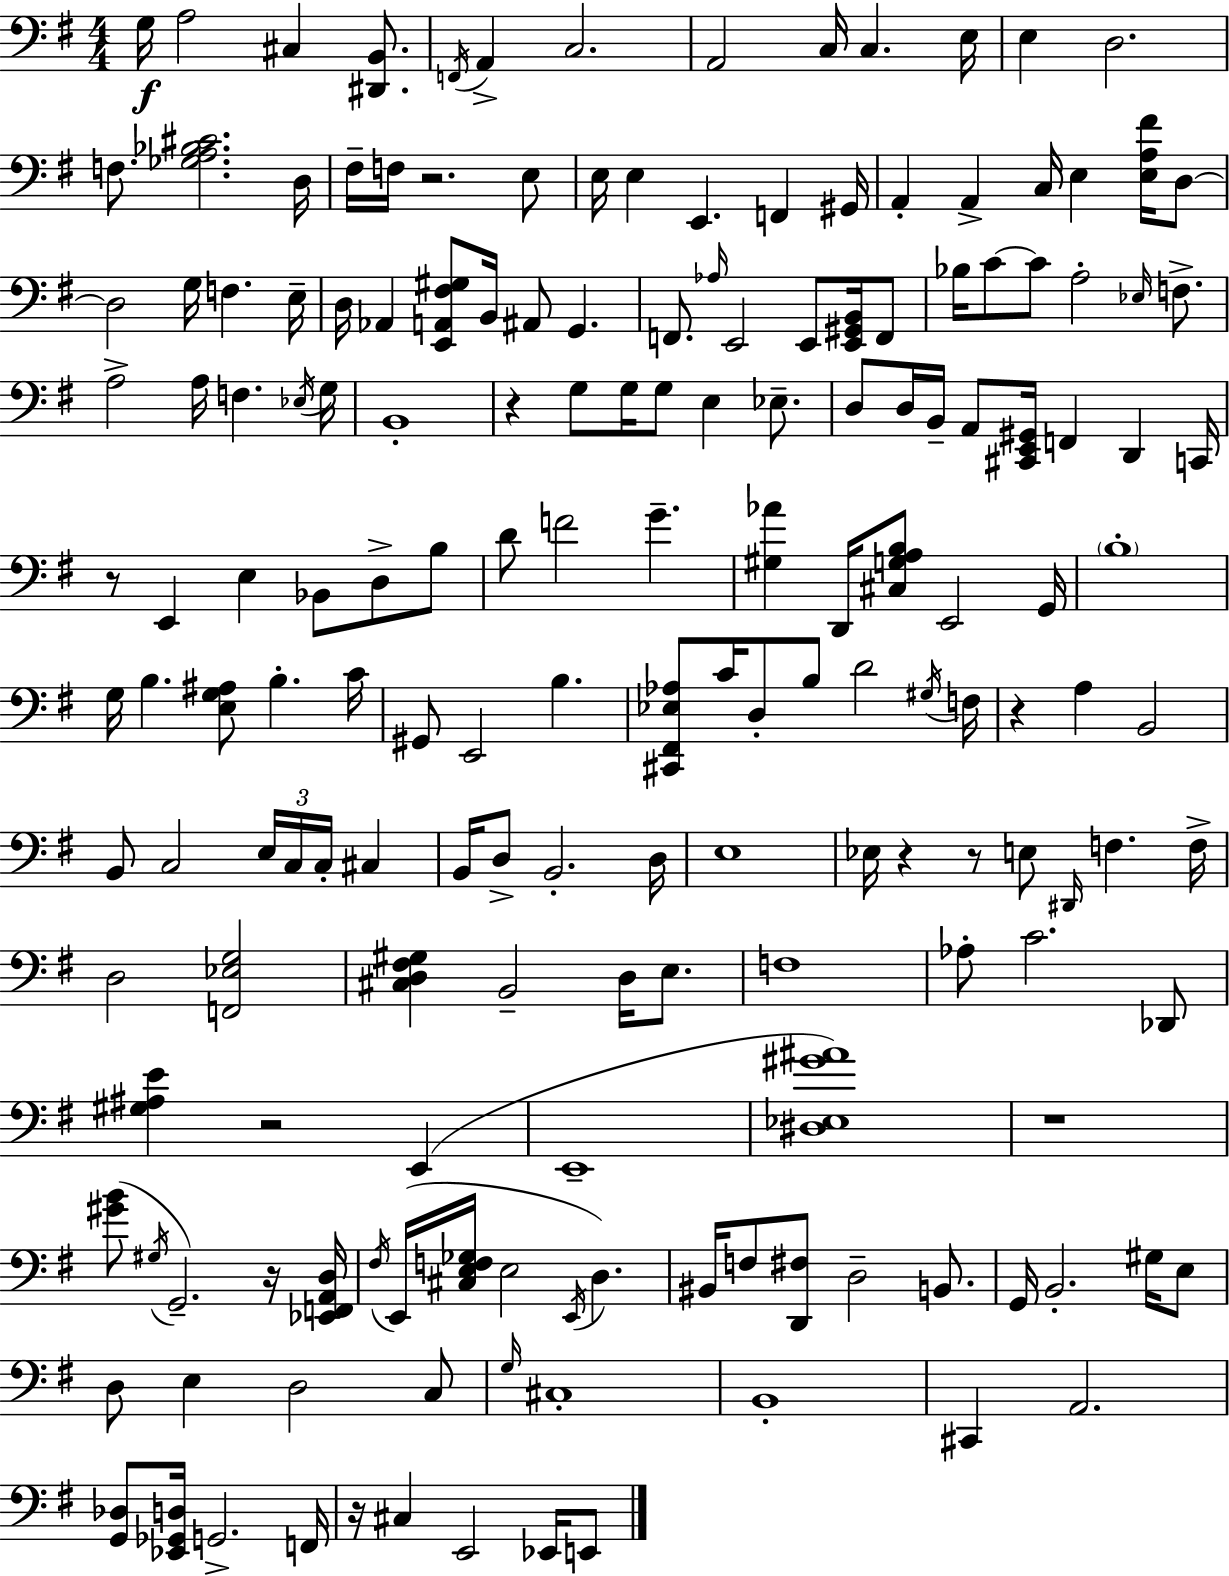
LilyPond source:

{
  \clef bass
  \numericTimeSignature
  \time 4/4
  \key g \major
  g16\f a2 cis4 <dis, b,>8. | \acciaccatura { f,16 } a,4-> c2. | a,2 c16 c4. e16 | e4 d2. | \break f8. <ges a bes cis'>2. d16 | fis16-- f16 r2. e8 | e16 e4 e,4. f,4 gis,16 | a,4-. a,4-> c16 e4 <e a fis'>16 d8~ | \break d2 g16 f4. e16-- | d16 aes,4 <e, a, fis gis>8 b,16 ais,8 g,4. | f,8. \grace { aes16 } e,2 e,8 <e, gis, b,>16 f,8 | bes16 c'8~ c'8 a2-. \grace { ees16 } f8.-> | \break a2-> a16 f4. \acciaccatura { ees16 } g16 | b,1-. | r4 g8 g16 g8 e4 ees8.-- | d8 d16 b,16-- a,8 <cis, e, gis,>16 f,4 d,4 c,16 | \break r8 e,4 e4 bes,8 d8-> b8 | d'8 f'2 g'4.-- | <gis aes'>4 d,16 <cis g a b>8 e,2 g,16 | \parenthesize b1-. | \break g16 b4. <e g ais>8 b4.-. c'16 | gis,8 e,2 b4. | <cis, fis, ees aes>8 c'16 d8-. b8 d'2 \acciaccatura { gis16 } f16 | r4 a4 b,2 | \break b,8 c2 \tuplet 3/2 { e16 c16 c16-. } cis4 | b,16 d8-> b,2.-. d16 | e1 | ees16 r4 r8 e8 \grace { dis,16 } f4. f16-> | \break d2 <f, ees g>2 | <cis d fis gis>4 b,2-- d16 e8. | f1 | aes8-. c'2. des,8 | \break <gis ais e'>4 r2 e,4( | e,1-- | <dis ees gis' ais'>1) | r1 | \break <gis' b'>8( \acciaccatura { gis16 } g,2.--) r16 <ees, f, a, d>16 | \acciaccatura { fis16 } e,16( <cis e f ges>16 e2 \acciaccatura { e,16 }) d4. | bis,16 f8 <d, fis>8 d2-- b,8. | g,16 b,2.-. gis16 e8 | \break d8 e4 d2 c8 | \grace { g16 } cis1-. | b,1-. | cis,4 a,2. | \break <g, des>8 <ees, ges, d>16 g,2.-> f,16 | r16 cis4 e,2 ees,16 e,8 | \bar "|."
}